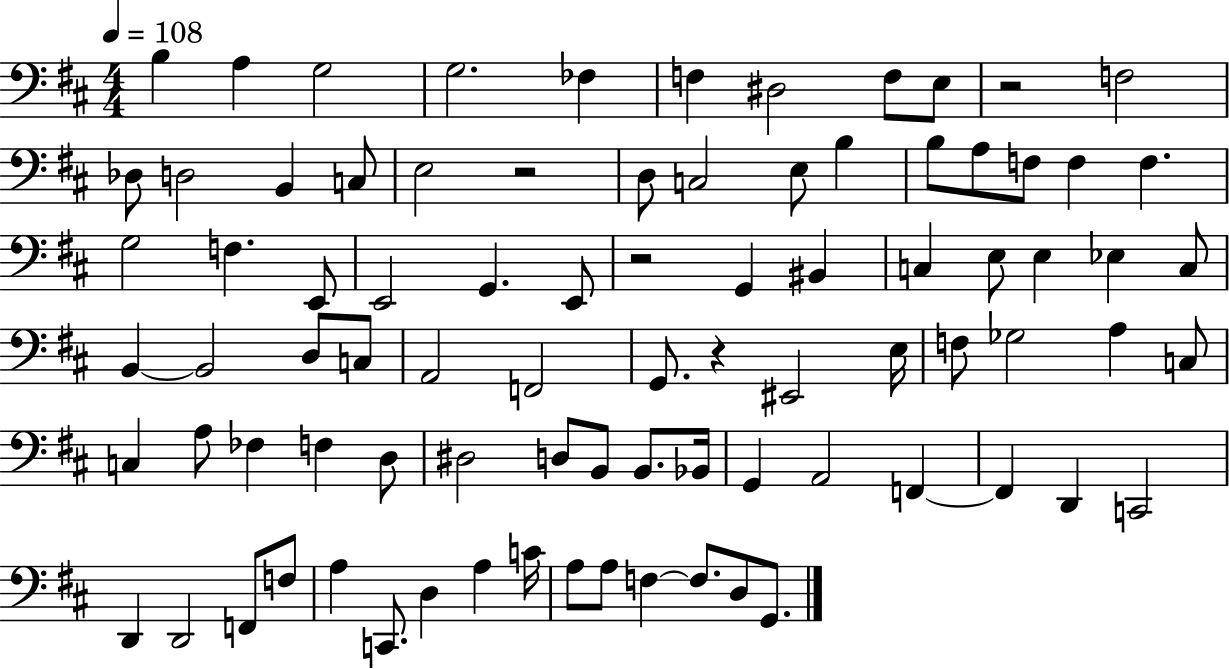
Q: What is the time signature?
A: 4/4